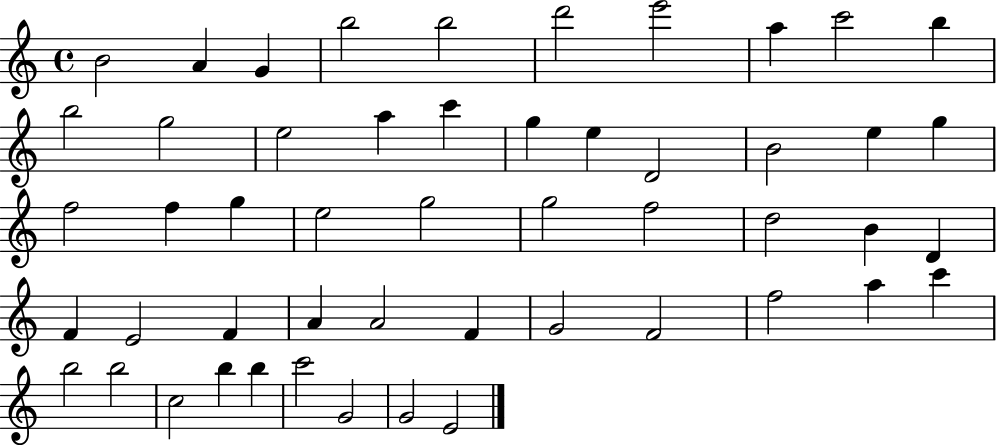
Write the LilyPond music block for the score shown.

{
  \clef treble
  \time 4/4
  \defaultTimeSignature
  \key c \major
  b'2 a'4 g'4 | b''2 b''2 | d'''2 e'''2 | a''4 c'''2 b''4 | \break b''2 g''2 | e''2 a''4 c'''4 | g''4 e''4 d'2 | b'2 e''4 g''4 | \break f''2 f''4 g''4 | e''2 g''2 | g''2 f''2 | d''2 b'4 d'4 | \break f'4 e'2 f'4 | a'4 a'2 f'4 | g'2 f'2 | f''2 a''4 c'''4 | \break b''2 b''2 | c''2 b''4 b''4 | c'''2 g'2 | g'2 e'2 | \break \bar "|."
}